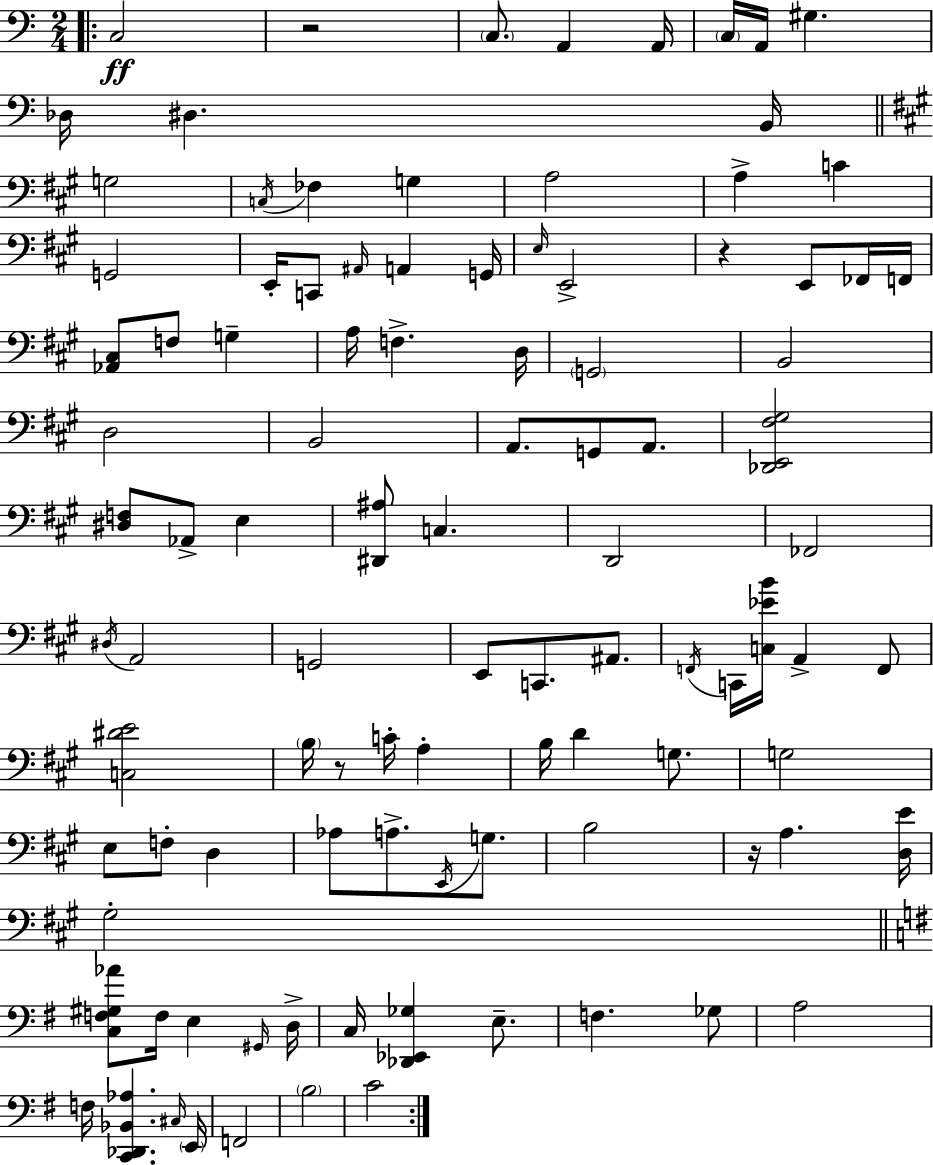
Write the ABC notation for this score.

X:1
T:
M:2/4
L:1/8
K:C clef=bass
|: !ff!C,4 | z4 | C,3/2 A,,2 A,,/2 | C,/2 A,,/2 ^G,3 |
_D,/2 ^D,3 B,,/2 ||
K:A clef=bass
=G,4 | {/=C,/2} _F,2 =G,2 | A,4 | !accent!A,2 =C2 |
=G,,4 | .E,,/2 =C,, {^A,,/2} =A,,2 =G,,/2 | {E,/2} !accent!E,,4 | z2 E,, _F,,/2 =F,,/2 |
[_A,,C,] =F, !tenuto!=G,2 | A,/2 !accent!=F,3 D,/2 | =G,,4 | B,,4 |
D,4 | B,,4 | A,,3/2 =G,, A,,3/2 | [_D,,E,,F,G,]4 |
[^D,=F,] !accent!_A,, E,2 | [^D,,^A,] =C,3 | D,,4 | _F,,4 |
{/^D,/2} A,,4 | =G,,4 | E,, =C,,3/2 ^A,,3/2 | {/=F,,/2} =C,,/2 [=C,_EB]/2 !accent!A,,2 =F,, |
[=C,^DE]4 | B,/2 z .=C/2 .A,2 | B,/2 D2 =G,3/2 | =G,4 |
E, .=F, D,2 | _A, !accent!=A,3/2 {/E,,/2} =G,3/2 | B,4 | z/2 A,3 [D,E]/2 |
.G,4 ||
K:G clef=bass
[C,=F,^G,_A] =F,/2 E,2 {^G,,/2} !accent!D,/2 | C,/2 [_D,,_E,,_G,]2 !tenuto!=E,3/2 | =F,3 _G, | A,4 |
=F,/2 [C,,_D,,_B,,_A,]3 {^C,/2} E,,/2 | =F,,4 | B,4 | C4 :|